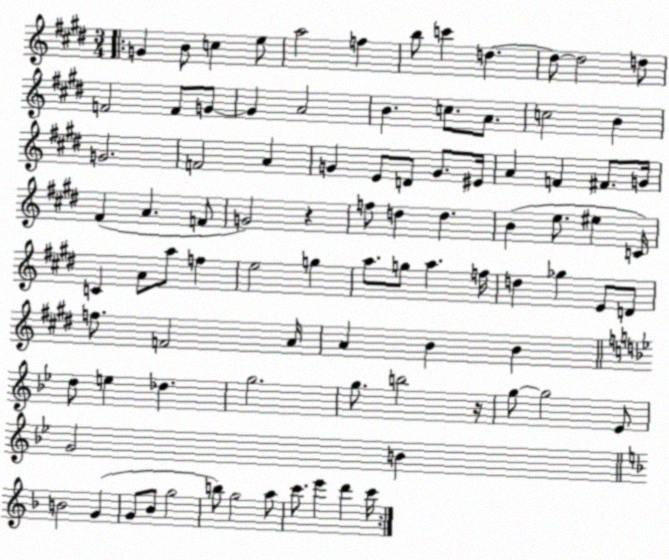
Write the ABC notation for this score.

X:1
T:
M:3/4
L:1/8
K:E
|: =G2 B =c2 e | a4 =f2 | b =c'2 =d3- | =d- =d4 =d |
=F4 =F =G- | =G2 A4 | B3 =c3/2 A3/2 | =c4 B2 |
=G6 | =F4 A2 | =G2 E =D =G3/2 ^E/2 | A2 =F2 ^F3/2 =G/2 |
(F2 A3 =F | =G4) z2 | =f =d2 =d3 | (B2 e3/2 ^e2 =C/2) |
=C2 A a =f2 | e4 =g2 | a3/2 =g a3 =f/2 | =d2 _g2 E =D |
=f3/2 =F4 A/2 | A2 B2 B2 ||
K:Gm
d =e2 _d3 | g6 | g3/2 =b4 z/2 | g- g4 E |
G4 =B2 ||
K:Dm
=B4 (G2 | G B g4 | =b) g4 a | c'3/2 e'2 d'2 c'/2 :|